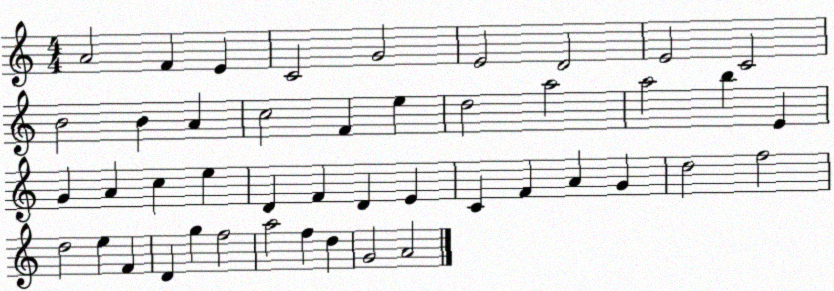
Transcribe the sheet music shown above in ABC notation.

X:1
T:
M:4/4
L:1/8
K:C
A4 F2 E2 | C4 G4 | E4 D4 | E4 C4 |
B4 B2 A2 | c4 F2 e2 | d4 a4 | a4 b2 E2 |
G2 A2 c2 e2 | D2 F2 D2 E2 | C2 F2 A2 G2 | d4 f4 |
d4 e2 F2 | D2 g2 f4 | a4 f2 d2 | G4 A4 |]